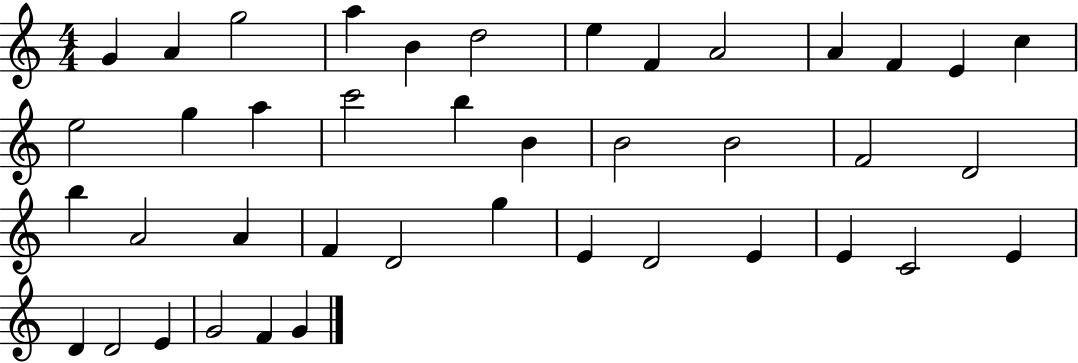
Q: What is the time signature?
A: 4/4